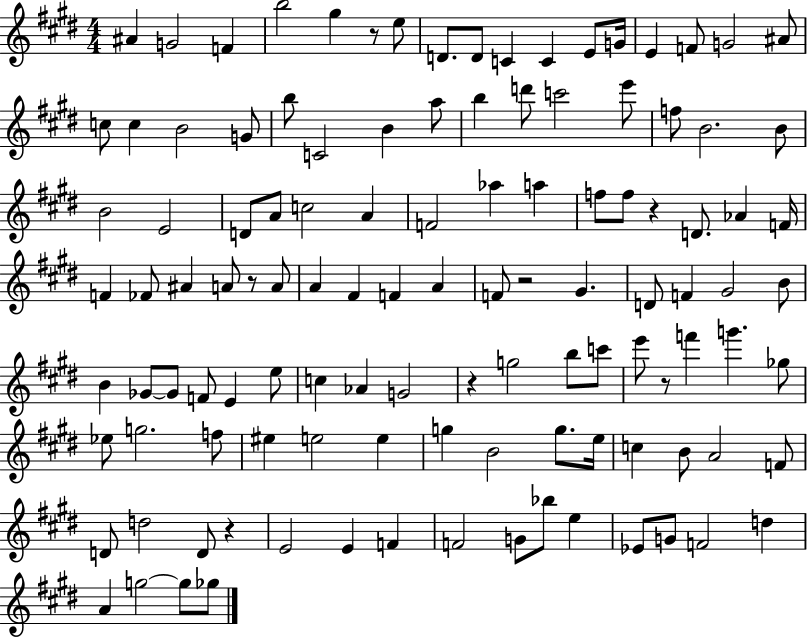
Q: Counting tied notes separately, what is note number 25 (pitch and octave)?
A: B5